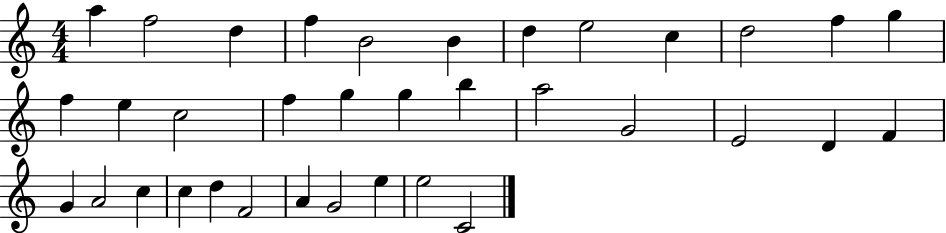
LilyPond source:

{
  \clef treble
  \numericTimeSignature
  \time 4/4
  \key c \major
  a''4 f''2 d''4 | f''4 b'2 b'4 | d''4 e''2 c''4 | d''2 f''4 g''4 | \break f''4 e''4 c''2 | f''4 g''4 g''4 b''4 | a''2 g'2 | e'2 d'4 f'4 | \break g'4 a'2 c''4 | c''4 d''4 f'2 | a'4 g'2 e''4 | e''2 c'2 | \break \bar "|."
}